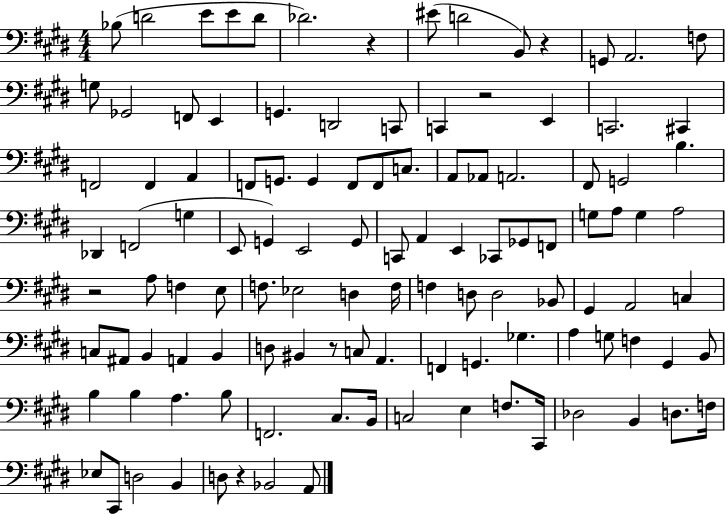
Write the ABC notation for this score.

X:1
T:
M:4/4
L:1/8
K:E clef=bass
(_B, =D4 E E =D | _D6) z2 | (^E =D4 B,,) z2 | =G,, A,,6 =F, |
=G, _G,,4 =F,, E,,2 | =G,,3 =D,,4 =C,, | =C,,2 z4 E,,2 | =C,,6 ^C,,2 |
=F,,4 =F,,2 A,,2 | =F,, =G,,3/2 =G,,2 =F,, =F,, =C,3/2 | A,, _A,, =A,,6 | F,, =G,,4 B,3 |
_D,,2 (=F,,4 =G,2 | E,, =G,,2) E,,4 =G,, | =C,, A,,2 E,,2 _C,, _G,, =F,, | =G, A, =G,2 A,4 |
z4 A, =F,2 E, | =F,3/2 _E,4 =D,2 =F,/2 | =F,2 =D, =D,4 _B,, | G,,2 A,,4 =C,2 |
=C, ^A,, B,,2 =A,,2 B,,2 | =D, ^B,,2 z =C, A,,3 | =F,,2 =G,,3 _G,3 | A,2 =G, =F,2 ^G,,2 B,, |
B,2 B,2 A,3 B, | =F,,6 C,3/2 B,,/2 | =C,4 E,2 =F,3/2 ^C,,/2 | _D,4 B,,2 =D,3/2 =F,/2 |
_E, C,, =D,4 B,,2 | =D, z2 _B,,4 A,, |]